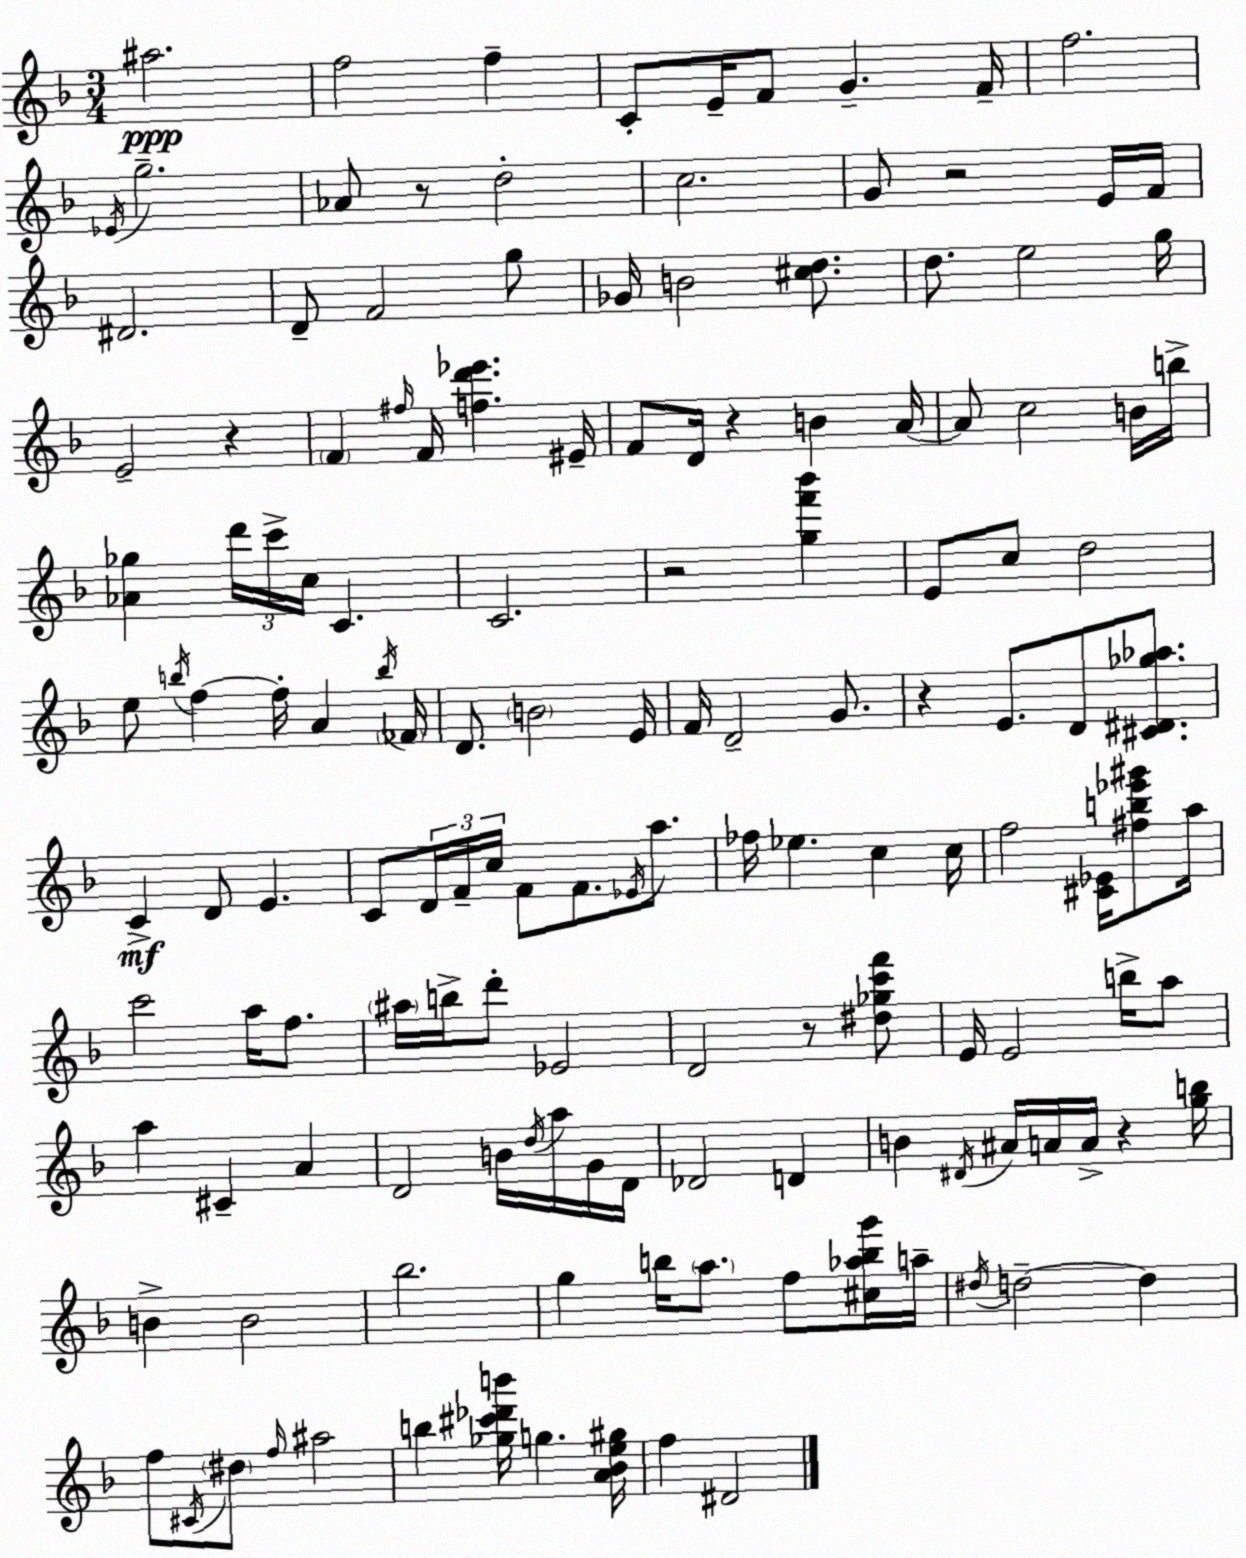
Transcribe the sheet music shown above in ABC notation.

X:1
T:
M:3/4
L:1/8
K:Dm
!ppp!^a6 | f4 !tenuto!f2 | .C !tenuto!E/2 F !tenuto!G3 !tenuto!F/2 | f6 |
{/_E/2} !tenuto!g6 | _A z .d4 | c6 | G z4 E/2 F/2 |
^D6 | !tenuto!D F4 g | _G/2 =B4 [^cd]3/2 | d3/2 e4 g/2 |
!tenuto!E4 z2 | F2 {^f/2} =F/2 [=fd'_e']3 !tenuto!^E/2 | F D/2 z2 =B2 A/2- | A c4 =B/2 !accent!=b/2 |
[_A_g]2 (3d'/2 !accent!c'/2 c/2 C3 | C6 | z4 [gf'b']2 | E c d4 |
e {/=b/2} f2- .f/2 A2 {/=b/2} _F/2 | D3/2 =B4 E/2 | F/2 !tenuto!D4 G3/2 | z2 E3/2 D [^C^D_g_a]3/2 |
!mf!!accent!C2 D E3 | C (3D/2 !tenuto!F/2 c/2 F F3/2 {/_E/2} a3/2 | _f/2 _e3 c2 c/2 | f4 [^C_E]/2 [^f=b_e'^g'] a/2 |
c'4 a/2 f3/2 | ^a/2 !accent!=b/2 .d' _E4 | D4 z [^d_gc'f'] | E/2 E4 !accent!=b/2 a |
a2 !tenuto!^C2 A2 | D4 =B/2 {/d/2} a/2 G/2 D/2 | _D4 =D2 | =B2 {/^D/2} ^A/2 =A/2 !accent!=A/2 z2 [g=b]/2 |
!accent!=B2 =B4 | b6 | g2 =b/2 a3/2 f [^c_a=bg']/2 !tenuto!=a/2 | {/^d/2} !tenuto!=d4- =d2 |
f {/^C/2} ^d {f/2} ^a4 | =b2 [_g^c'_d'=b']/2 =g3 [A_Be^g]/2 | f2 ^D4 |]